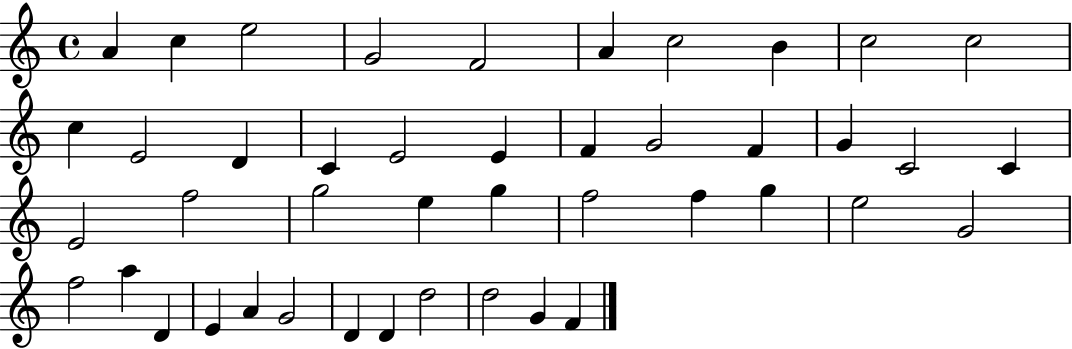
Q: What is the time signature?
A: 4/4